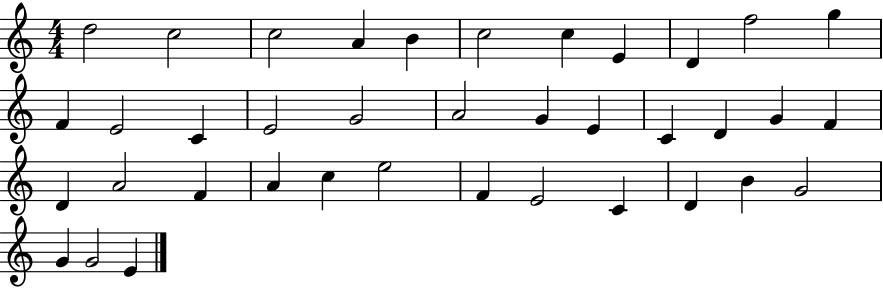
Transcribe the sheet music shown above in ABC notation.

X:1
T:
M:4/4
L:1/8
K:C
d4 c4 | c4 A2 B2 | c4 c2 E2 | D2 f4 g2 |
F2 E4 C2 | E4 G4 | A4 G2 E2 | C2 D2 G2 F2 |
D2 A4 F2 | A2 c2 e4 | F2 E4 C2 | D2 B2 G4 |
G2 G4 E2 |]